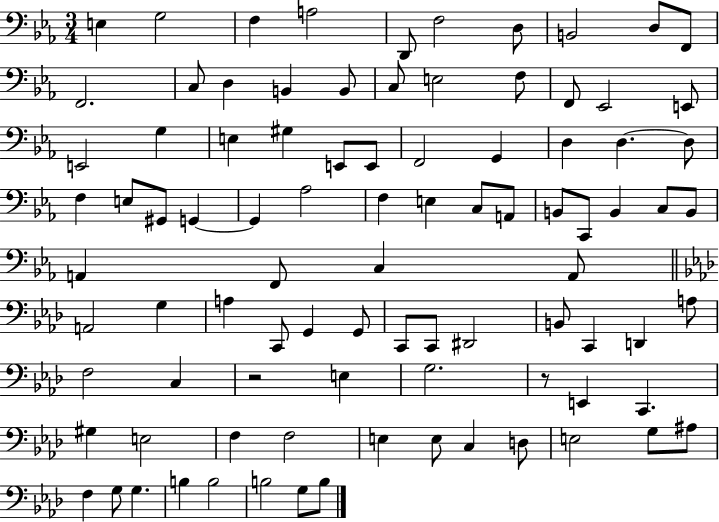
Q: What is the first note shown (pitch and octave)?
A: E3